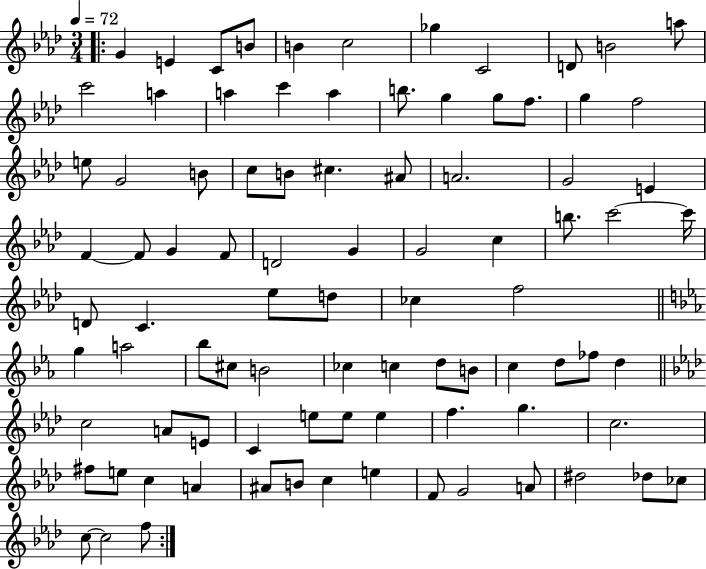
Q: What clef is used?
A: treble